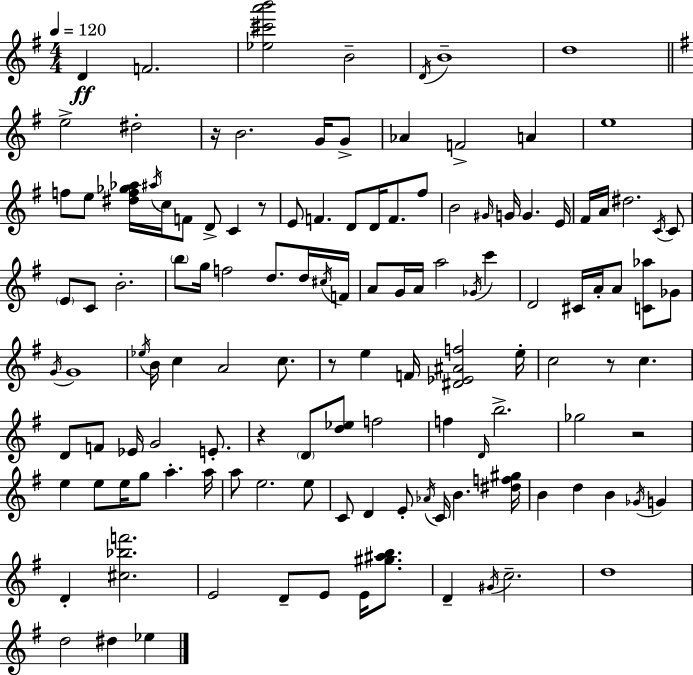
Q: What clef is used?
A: treble